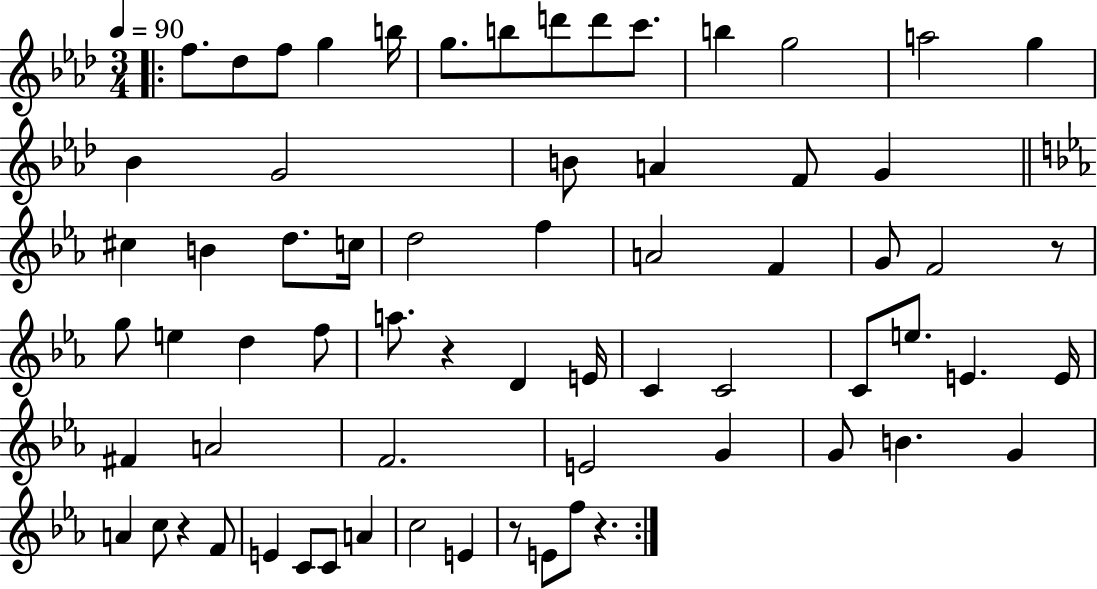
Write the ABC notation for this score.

X:1
T:
M:3/4
L:1/8
Q:1/4=90
K:Ab
|: f3/2 d f g2 =b/2 | g3/2 =b =d' =d' c'3/2 | =b2 g4 | =a4 g2 |
B2 G4 | =B =A2 F G2 ||
K:Eb
^c2 =B2 d3/2 =c/2 | d4 f2 | =A4 F2 | G F4 z |
g =e2 d2 f | =a3/2 z2 D2 =E/2 | C2 C4 | C =e3/2 =E3 =E/2 |
^F2 =A4 | F6 | =E4 G2 | G =B3 G2 |
=A2 c z2 F | =E2 C C =A2 | c4 =E2 | z =E f z3 :|